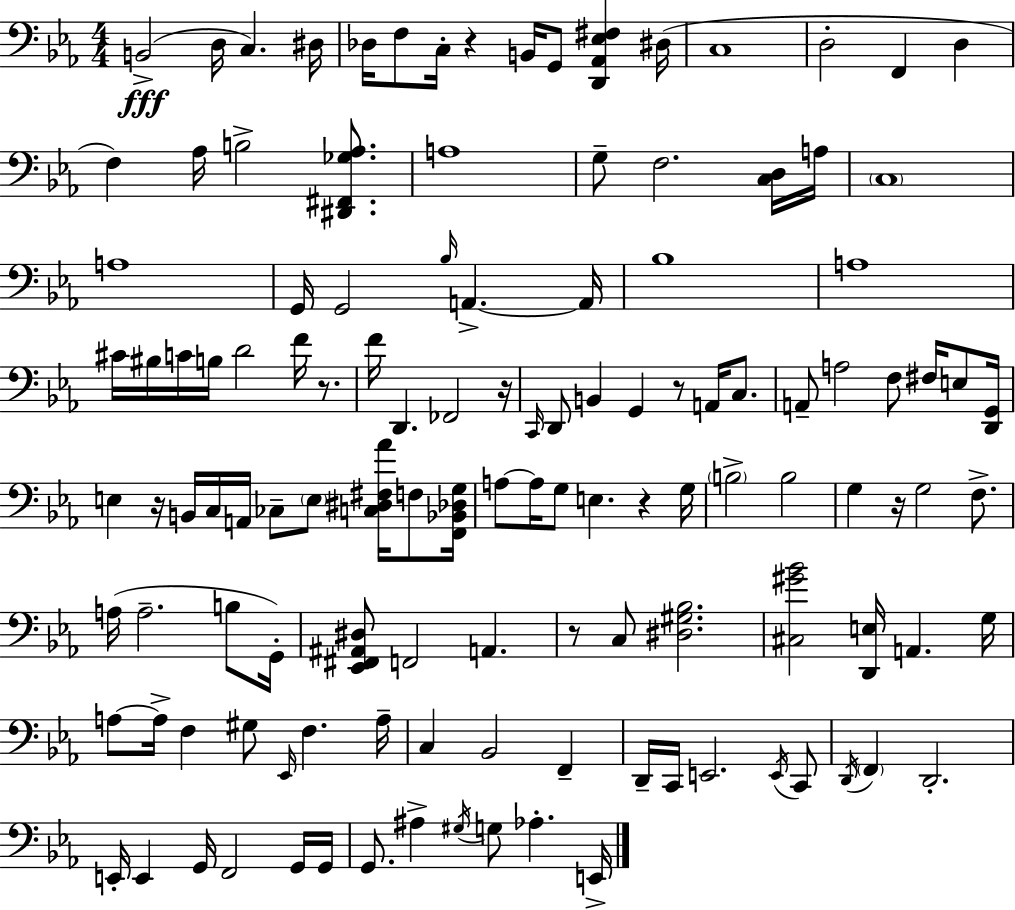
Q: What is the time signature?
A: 4/4